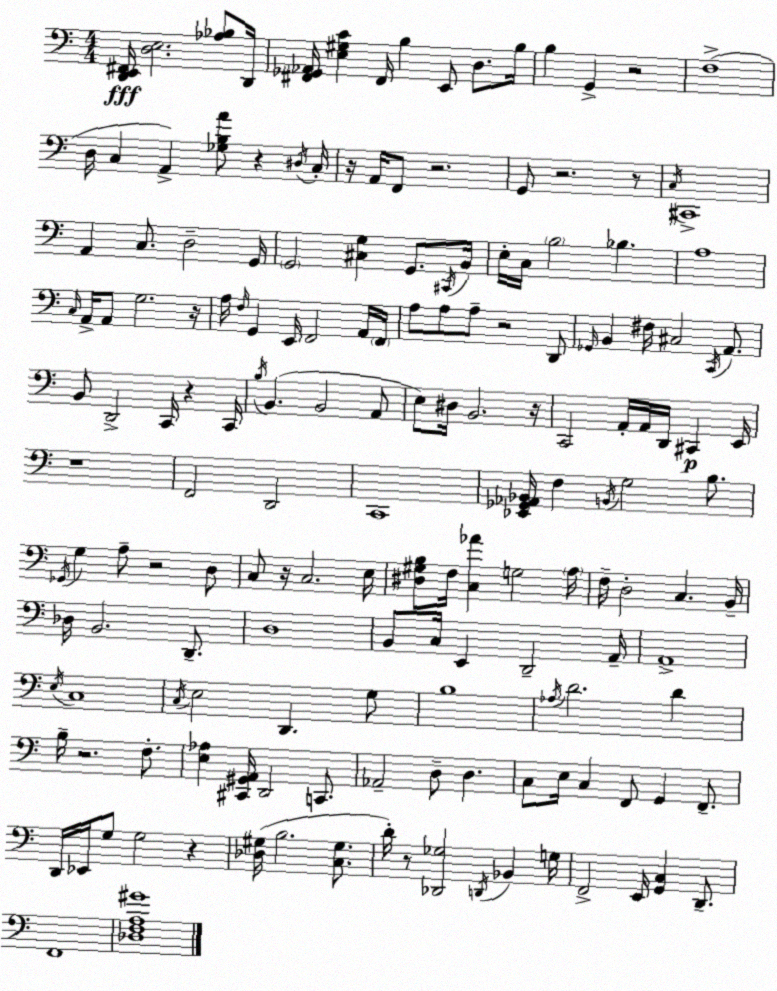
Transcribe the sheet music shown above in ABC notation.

X:1
T:
M:4/4
L:1/8
K:Am clef=bass
!fff![D,,E,,^F,,]/2 [D,E,]6 [_A,_B,] D,,/2 | [^F,,_G,,_A,,]/2 [E,^G,C]2 ^F,,/2 B,2 E,, D,3/2 B,/2 | B,2 !accent!G,,2 z4 | (!accent!F,8 |
D,/2 C,2 !accent!A,,2) [_G,B,A] z2 {/^D,/2} .C,/2 | z/2 A,,/2 F,, z6 | G,, z6 z | {/C,/2} !accent!^C,,8 |
A,,2 C,3/2 !tenuto!D,4 G,,/2 | G,,4 [^C,G,]2 G,,3/2 {/^C,,/2} B,,/2 | .E,/2 C,/2 B,4 _B,3 | A,8 |
{C,/2} !accent!A,,/2 A,, G,6 z/2 | A,/2 {F,/2} G,,2 E,,/2 F,,4 A,,/2 F,,/2 | A, A, !tenuto!A, z4 D,, | {_G,,/2} B,,2 ^F,/2 ^C,4 {/=C,,/2} A,,3/2 |
B,, !accent!D,,4 C,,/2 z2 C,,/2 | {/B,/2} (B,,3 B,,4 A,, | E,) ^D,/2 B,,6 z/2 | C,,4 .A,,/2 A,,/2 D,,/2 !p!^C,,2 E,,/2 |
z8 | F,,4 D,,4 | C,,8 | [_E,,_G,,_A,,_B,,]/2 F,2 {/=B,,/2} =G,4 =B,3/2 |
{/_G,,/2} =G,2 !tenuto!A, z4 D, | C, z/2 C,6 E,/2 | [^D,^G,B,] F,/2 [C,_A]2 =G,4 =A,/2 | !tenuto!F,/2 .D,4 C,3 !tenuto!B,,/2 |
_D,/2 B,,6 !tenuto!=D,,3/2 | D,8 | B,, C,/2 E,,2 !tenuto!D,,4 !tenuto!A,,/2 | !accent!A,,8 |
{/E,/2} C,8 | {/C,/2} E,4 D,,3 G, | B,8 | {/_A,/2} D6 D2 |
!tenuto!B,/2 z6 .F,3/2 | [E,_A,]2 [^C,,^G,,=A,,]/2 D,,4 =C,,3/2 | !tenuto!_A,,4 !tenuto!D, D,3 | C, E,/2 C,2 F,, G,,2 !tenuto!F,,3/2 |
D,,/2 _E,,/2 G, G,4 z2 | ([_D,^G,]/2 B,6 [C,^G,]3/2 | .D/2) z [_D,,_G,]4 {/=D,,/2} _B,,2 =G,/2 | !accent!F,,4 E,,/2 [G,,C,]2 !tenuto!D,,3/2 |
F,,8 | [_D,F,A,^G]8 |]